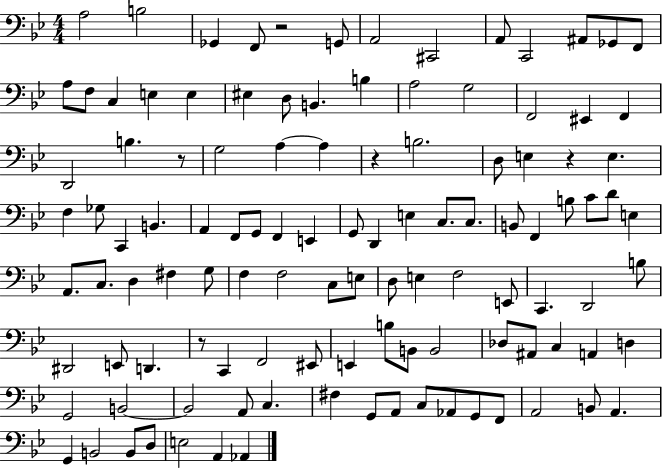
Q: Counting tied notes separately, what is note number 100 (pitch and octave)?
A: B2